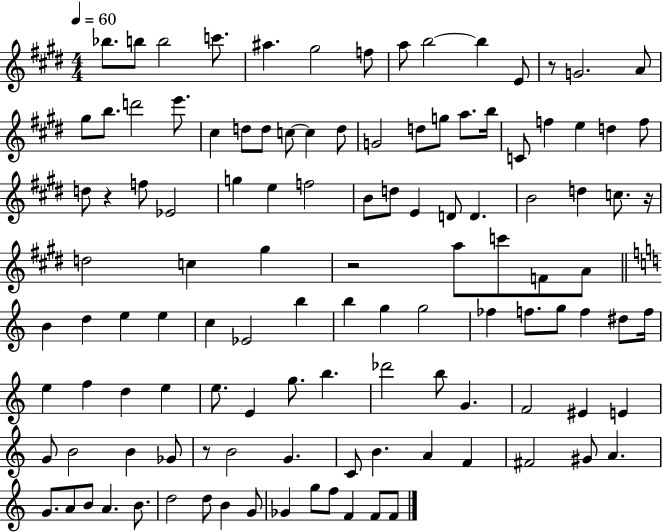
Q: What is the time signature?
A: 4/4